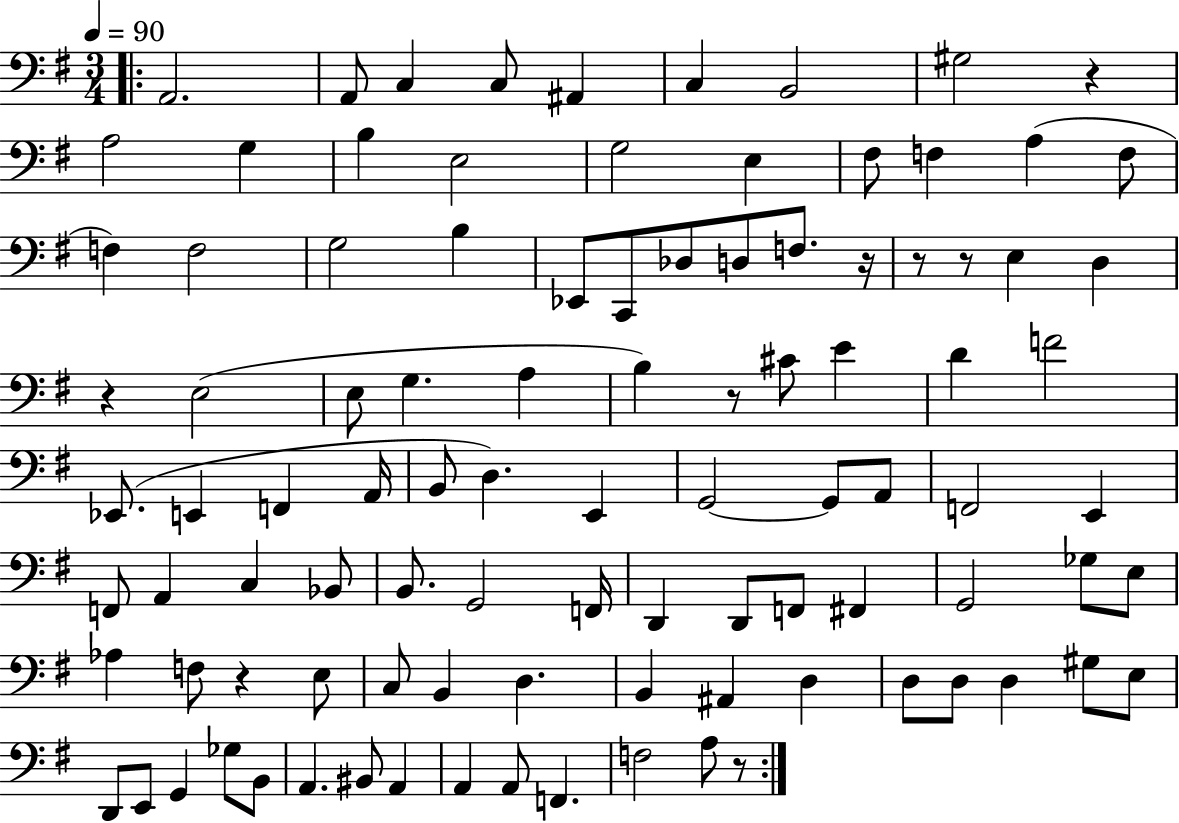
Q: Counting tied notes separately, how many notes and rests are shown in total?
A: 99